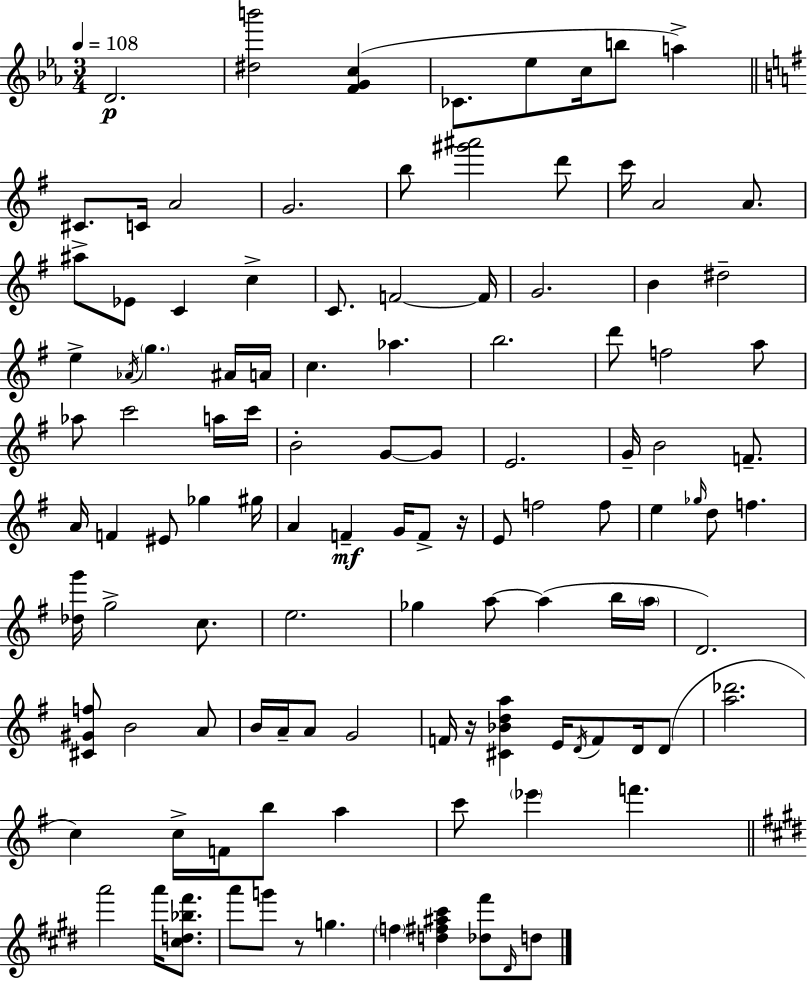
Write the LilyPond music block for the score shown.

{
  \clef treble
  \numericTimeSignature
  \time 3/4
  \key ees \major
  \tempo 4 = 108
  d'2.\p | <dis'' b'''>2 <f' g' c''>4( | ces'8. ees''8 c''16 b''8 a''4->) | \bar "||" \break \key e \minor cis'8. c'16 a'2 | g'2. | b''8 <gis''' ais'''>2 d'''8 | c'''16 a'2 a'8. | \break ais''8-> ees'8 c'4 c''4-> | c'8. f'2~ f'16 | g'2. | b'4 dis''2-- | \break e''4-> \acciaccatura { aes'16 } \parenthesize g''4. ais'16 a'16 | c''4. aes''4. | b''2. | d'''8 f''2 a''8 | \break aes''8 c'''2 a''16 c'''16 | b'2-. g'8~ g'8 | e'2. | g'16-- b'2 f'8.-- | \break a'16 f'4 eis'8 ges''4 gis''16 | a'4 f'4--\mf g'16 f'8-> r16 | e'8 f''2 f''8 | e''4 \grace { ges''16 } d''8 f''4. | \break <des'' g'''>16 g''2-> c''8. | e''2. | ges''4 a''8~ a''4( b''16 \parenthesize a''16 | d'2.) | \break <cis' gis' f''>8 b'2 a'8 | b'16 a'16-- a'8 g'2 | f'16 r16 <cis' bes' d'' a''>4 e'16 \acciaccatura { d'16 } f'8 d'16 d'8( | <a'' des'''>2. | \break c''4) c''16-> f'16 b''8 a''4 | c'''8 \parenthesize ees'''4 f'''4. | \bar "||" \break \key e \major a'''2 a'''16 <cis'' d'' bes'' fis'''>8. | a'''8 g'''8 r8 g''4. | \parenthesize f''4 <d'' fis'' ais'' cis'''>4 <des'' fis'''>8 \grace { dis'16 } d''8 | \bar "|."
}